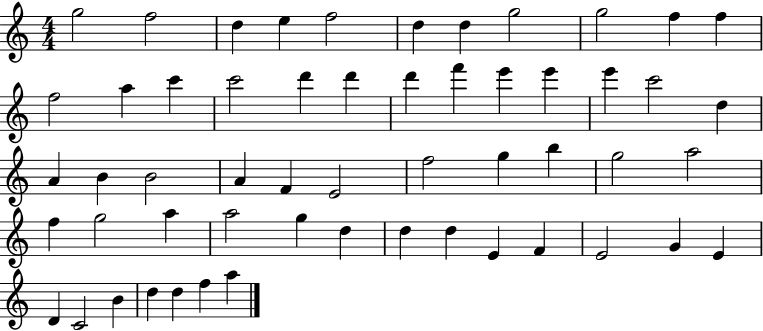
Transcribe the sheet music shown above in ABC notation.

X:1
T:
M:4/4
L:1/8
K:C
g4 f4 | d2 e2 f4 | d2 d2 g4 | g4 f2 f2 |
f4 a2 c'2 | c'4 d'2 d'2 | d'2 f'2 e'2 e'2 | e'2 c'4 d2 |
A2 B2 B4 | A2 F2 E4 | f4 g2 b2 | g4 a4 |
f2 g4 a2 | a4 g2 d2 | d2 d2 E2 F2 | E4 G2 E2 |
D2 C4 B2 | d2 d2 f2 a2 |]